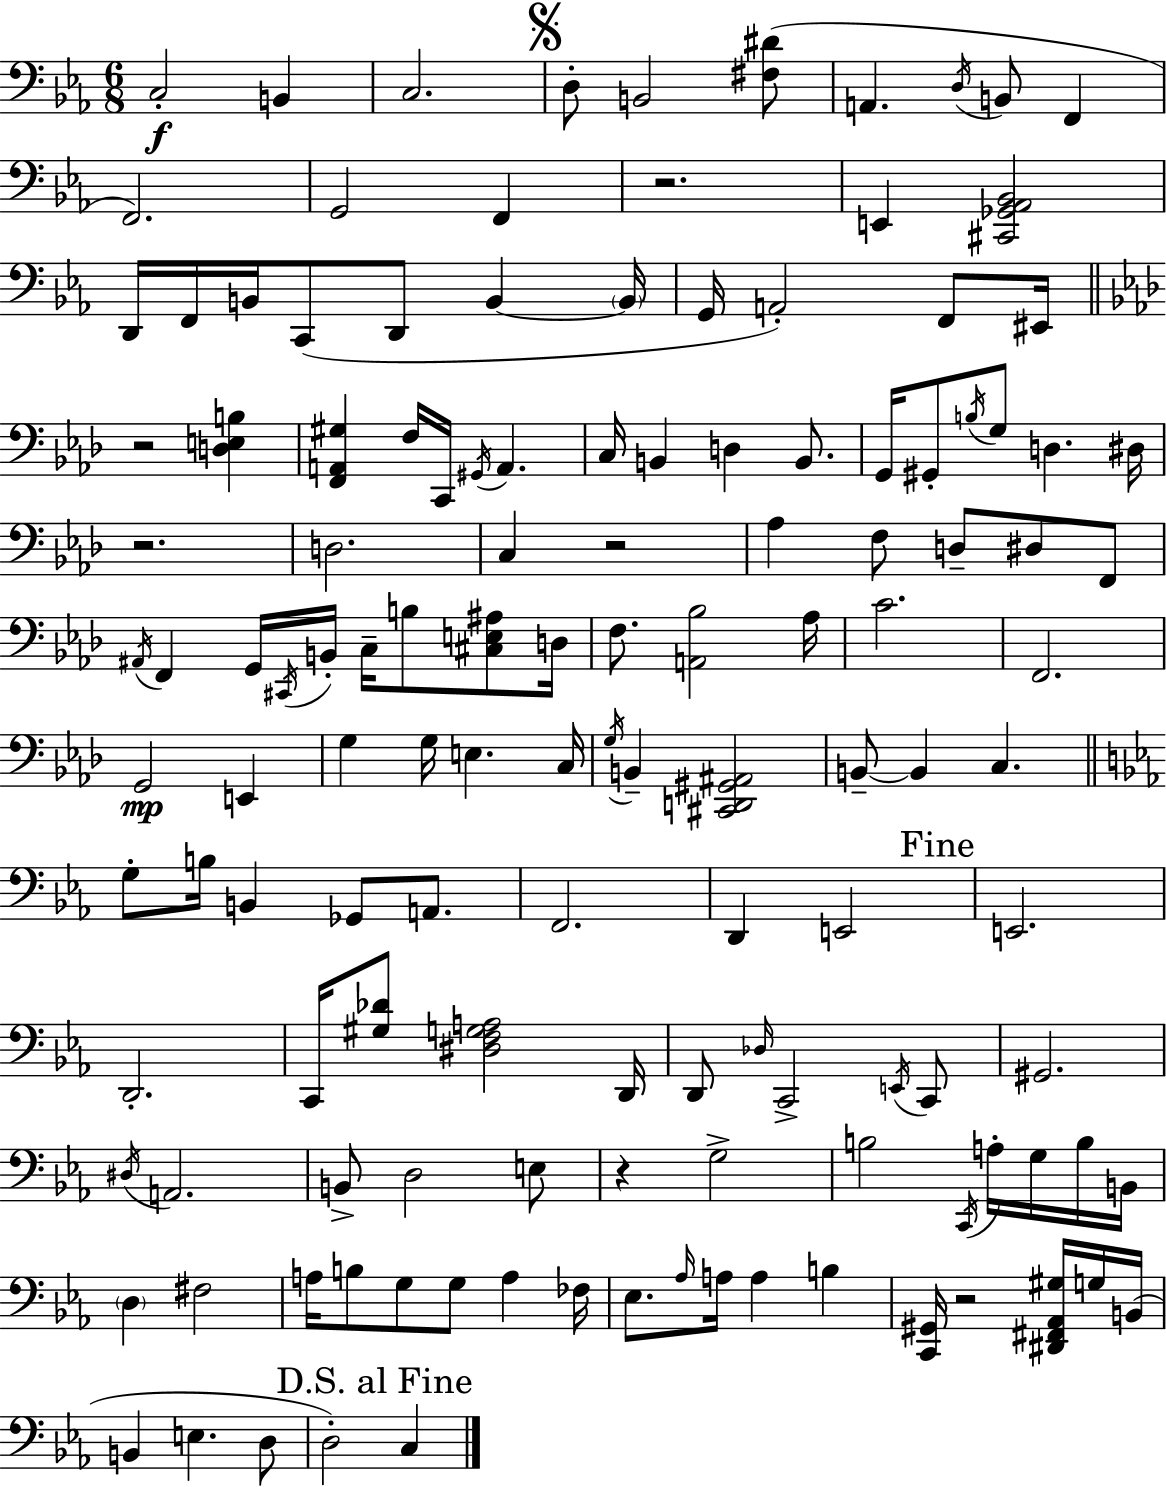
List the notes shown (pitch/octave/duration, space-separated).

C3/h B2/q C3/h. D3/e B2/h [F#3,D#4]/e A2/q. {D3/s} B2/e F2/q F2/h. G2/h F2/q R/h. E2/q [C#2,Gb2,Ab2,Bb2]/h D2/s F2/s B2/s C2/e D2/e B2/q B2/s G2/s A2/h F2/e E#2/s R/h [D3,E3,B3]/q [F2,A2,G#3]/q F3/s C2/s {G#2/s} A2/q. C3/s B2/q D3/q B2/e. G2/s G#2/e {B3/s} G3/e D3/q. D#3/s R/h. D3/h. C3/q R/h Ab3/q F3/e D3/e D#3/e F2/e {A#2/s} F2/q G2/s {C#2/s} B2/s C3/s B3/e [C#3,E3,A#3]/e D3/s F3/e. [A2,Bb3]/h Ab3/s C4/h. F2/h. G2/h E2/q G3/q G3/s E3/q. C3/s {G3/s} B2/q [C#2,D2,G#2,A#2]/h B2/e B2/q C3/q. G3/e B3/s B2/q Gb2/e A2/e. F2/h. D2/q E2/h E2/h. D2/h. C2/s [G#3,Db4]/e [D#3,F3,G3,A3]/h D2/s D2/e {Db3/s} C2/h {E2/s} C2/e G#2/h. {D#3/s} A2/h. B2/e D3/h E3/e R/q G3/h B3/h {C2/s} A3/s G3/s B3/s B2/s D3/q F#3/h A3/s B3/e G3/e G3/e A3/q Fb3/s Eb3/e. {Ab3/s} A3/s A3/q B3/q [C2,G#2]/s R/h [D#2,F#2,Ab2,G#3]/s G3/s B2/s B2/q E3/q. D3/e D3/h C3/q